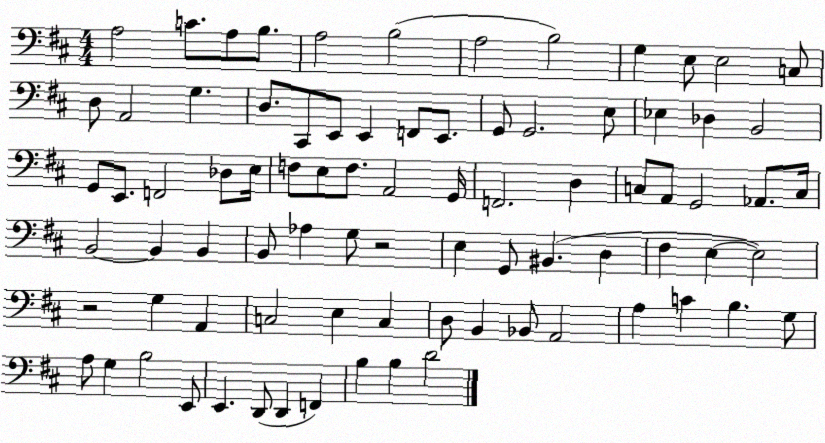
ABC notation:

X:1
T:
M:4/4
L:1/8
K:D clef=bass
A,4 =C3/2 A, B,3/2 | A,4 (B,4 | A,4 B,4) | G,2 E, E,4 =C, |
D, A,,4 G,3 | D,3/2 C,, E,, E,,2 =F,, E,,3/2 | G,, G,,6 E, | _E,2 _D,2 B,,4 |
G,, E,,3/2 =F,,4 _D, E,/2 | =F, E, =F,3/2 A,,4 G,,/2 | =F,,6 D,2 | =C, A,, G,,4 _A,,3/2 =C,/2 |
B,,4- B,,2 B,,2 | B,, _A,2 G, z4 | E,2 G,, (^B,,3 D,2 | F,2 E,2- E,4) |
z4 G,2 A,,2 | =C,4 E,2 =C,2 | D, B,,2 _B,, A,,4 | A,2 =C2 B,3 G, |
A, G,2 B,4 E,, | E,,3 (D,, D,,2 =F,,2) | B,2 B,2 D4 |]